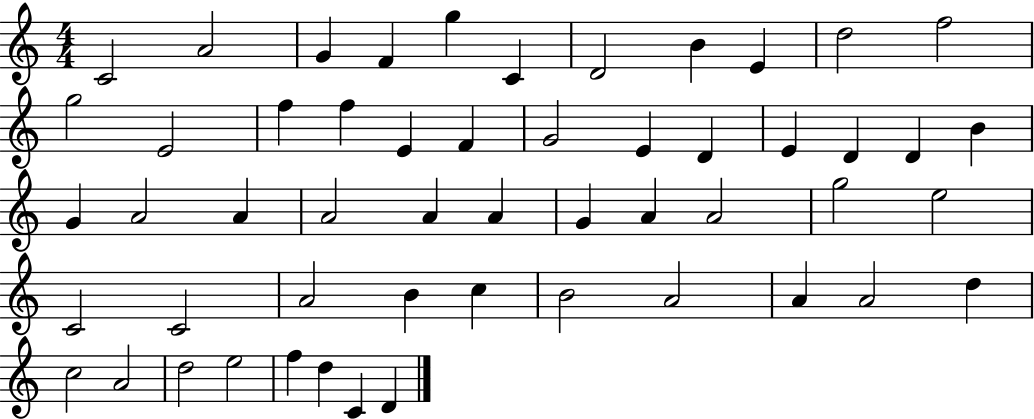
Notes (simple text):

C4/h A4/h G4/q F4/q G5/q C4/q D4/h B4/q E4/q D5/h F5/h G5/h E4/h F5/q F5/q E4/q F4/q G4/h E4/q D4/q E4/q D4/q D4/q B4/q G4/q A4/h A4/q A4/h A4/q A4/q G4/q A4/q A4/h G5/h E5/h C4/h C4/h A4/h B4/q C5/q B4/h A4/h A4/q A4/h D5/q C5/h A4/h D5/h E5/h F5/q D5/q C4/q D4/q